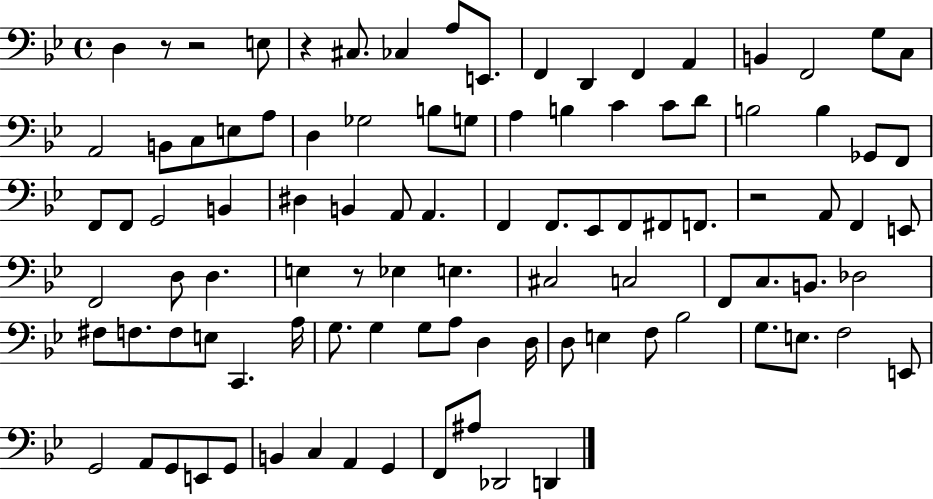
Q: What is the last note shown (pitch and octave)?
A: D2